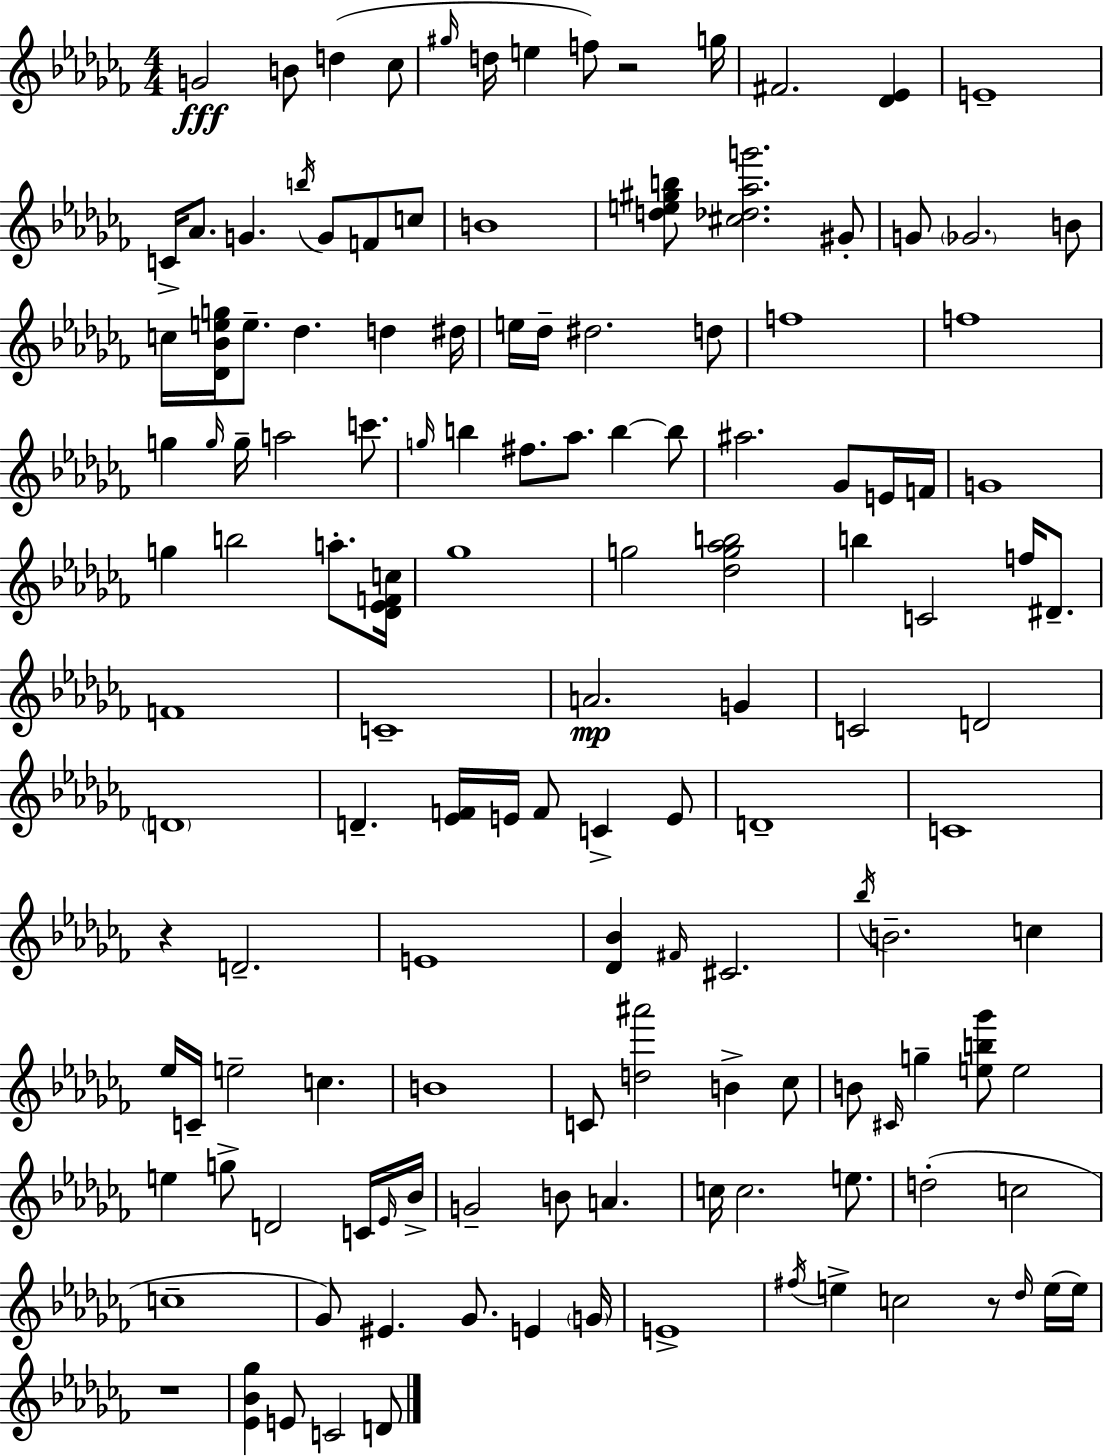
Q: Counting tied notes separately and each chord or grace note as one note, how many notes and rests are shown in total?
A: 137